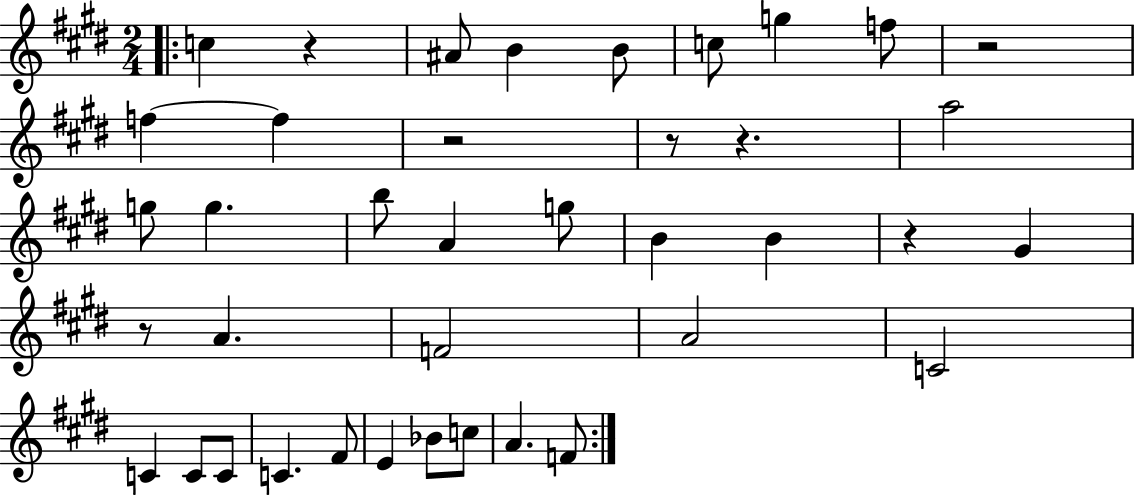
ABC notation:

X:1
T:
M:2/4
L:1/8
K:E
|: =c2 z2 | ^A B2 B | =c =g2 =f | z4 |
=f2- =f2 | z4 | z z3 | a4 |
=g =g3 | b A2 =g | B2 B2 | z2 G2 |
z A3 | =F4 | A4 | =C4 |
=C2 =C =C | =C3 F | E2 _B =c | A3 =F :|